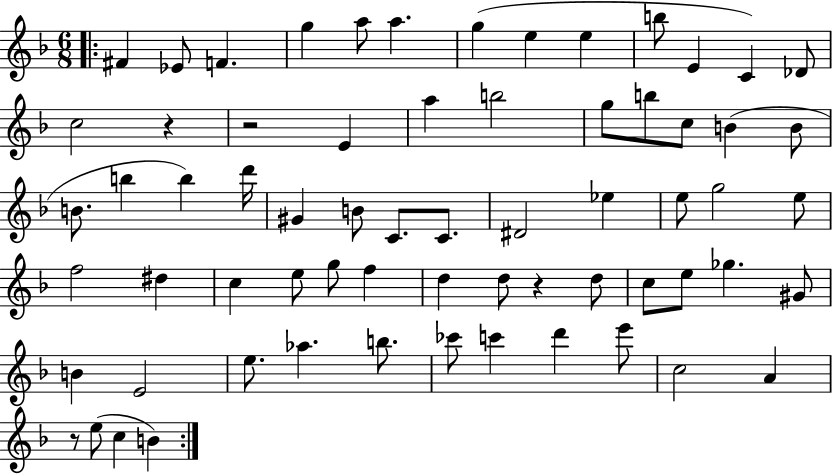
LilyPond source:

{
  \clef treble
  \numericTimeSignature
  \time 6/8
  \key f \major
  \repeat volta 2 { \bar ".|:" fis'4 ees'8 f'4. | g''4 a''8 a''4. | g''4( e''4 e''4 | b''8 e'4 c'4) des'8 | \break c''2 r4 | r2 e'4 | a''4 b''2 | g''8 b''8 c''8 b'4( b'8 | \break b'8. b''4 b''4) d'''16 | gis'4 b'8 c'8. c'8. | dis'2 ees''4 | e''8 g''2 e''8 | \break f''2 dis''4 | c''4 e''8 g''8 f''4 | d''4 d''8 r4 d''8 | c''8 e''8 ges''4. gis'8 | \break b'4 e'2 | e''8. aes''4. b''8. | ces'''8 c'''4 d'''4 e'''8 | c''2 a'4 | \break r8 e''8( c''4 b'4) | }
}